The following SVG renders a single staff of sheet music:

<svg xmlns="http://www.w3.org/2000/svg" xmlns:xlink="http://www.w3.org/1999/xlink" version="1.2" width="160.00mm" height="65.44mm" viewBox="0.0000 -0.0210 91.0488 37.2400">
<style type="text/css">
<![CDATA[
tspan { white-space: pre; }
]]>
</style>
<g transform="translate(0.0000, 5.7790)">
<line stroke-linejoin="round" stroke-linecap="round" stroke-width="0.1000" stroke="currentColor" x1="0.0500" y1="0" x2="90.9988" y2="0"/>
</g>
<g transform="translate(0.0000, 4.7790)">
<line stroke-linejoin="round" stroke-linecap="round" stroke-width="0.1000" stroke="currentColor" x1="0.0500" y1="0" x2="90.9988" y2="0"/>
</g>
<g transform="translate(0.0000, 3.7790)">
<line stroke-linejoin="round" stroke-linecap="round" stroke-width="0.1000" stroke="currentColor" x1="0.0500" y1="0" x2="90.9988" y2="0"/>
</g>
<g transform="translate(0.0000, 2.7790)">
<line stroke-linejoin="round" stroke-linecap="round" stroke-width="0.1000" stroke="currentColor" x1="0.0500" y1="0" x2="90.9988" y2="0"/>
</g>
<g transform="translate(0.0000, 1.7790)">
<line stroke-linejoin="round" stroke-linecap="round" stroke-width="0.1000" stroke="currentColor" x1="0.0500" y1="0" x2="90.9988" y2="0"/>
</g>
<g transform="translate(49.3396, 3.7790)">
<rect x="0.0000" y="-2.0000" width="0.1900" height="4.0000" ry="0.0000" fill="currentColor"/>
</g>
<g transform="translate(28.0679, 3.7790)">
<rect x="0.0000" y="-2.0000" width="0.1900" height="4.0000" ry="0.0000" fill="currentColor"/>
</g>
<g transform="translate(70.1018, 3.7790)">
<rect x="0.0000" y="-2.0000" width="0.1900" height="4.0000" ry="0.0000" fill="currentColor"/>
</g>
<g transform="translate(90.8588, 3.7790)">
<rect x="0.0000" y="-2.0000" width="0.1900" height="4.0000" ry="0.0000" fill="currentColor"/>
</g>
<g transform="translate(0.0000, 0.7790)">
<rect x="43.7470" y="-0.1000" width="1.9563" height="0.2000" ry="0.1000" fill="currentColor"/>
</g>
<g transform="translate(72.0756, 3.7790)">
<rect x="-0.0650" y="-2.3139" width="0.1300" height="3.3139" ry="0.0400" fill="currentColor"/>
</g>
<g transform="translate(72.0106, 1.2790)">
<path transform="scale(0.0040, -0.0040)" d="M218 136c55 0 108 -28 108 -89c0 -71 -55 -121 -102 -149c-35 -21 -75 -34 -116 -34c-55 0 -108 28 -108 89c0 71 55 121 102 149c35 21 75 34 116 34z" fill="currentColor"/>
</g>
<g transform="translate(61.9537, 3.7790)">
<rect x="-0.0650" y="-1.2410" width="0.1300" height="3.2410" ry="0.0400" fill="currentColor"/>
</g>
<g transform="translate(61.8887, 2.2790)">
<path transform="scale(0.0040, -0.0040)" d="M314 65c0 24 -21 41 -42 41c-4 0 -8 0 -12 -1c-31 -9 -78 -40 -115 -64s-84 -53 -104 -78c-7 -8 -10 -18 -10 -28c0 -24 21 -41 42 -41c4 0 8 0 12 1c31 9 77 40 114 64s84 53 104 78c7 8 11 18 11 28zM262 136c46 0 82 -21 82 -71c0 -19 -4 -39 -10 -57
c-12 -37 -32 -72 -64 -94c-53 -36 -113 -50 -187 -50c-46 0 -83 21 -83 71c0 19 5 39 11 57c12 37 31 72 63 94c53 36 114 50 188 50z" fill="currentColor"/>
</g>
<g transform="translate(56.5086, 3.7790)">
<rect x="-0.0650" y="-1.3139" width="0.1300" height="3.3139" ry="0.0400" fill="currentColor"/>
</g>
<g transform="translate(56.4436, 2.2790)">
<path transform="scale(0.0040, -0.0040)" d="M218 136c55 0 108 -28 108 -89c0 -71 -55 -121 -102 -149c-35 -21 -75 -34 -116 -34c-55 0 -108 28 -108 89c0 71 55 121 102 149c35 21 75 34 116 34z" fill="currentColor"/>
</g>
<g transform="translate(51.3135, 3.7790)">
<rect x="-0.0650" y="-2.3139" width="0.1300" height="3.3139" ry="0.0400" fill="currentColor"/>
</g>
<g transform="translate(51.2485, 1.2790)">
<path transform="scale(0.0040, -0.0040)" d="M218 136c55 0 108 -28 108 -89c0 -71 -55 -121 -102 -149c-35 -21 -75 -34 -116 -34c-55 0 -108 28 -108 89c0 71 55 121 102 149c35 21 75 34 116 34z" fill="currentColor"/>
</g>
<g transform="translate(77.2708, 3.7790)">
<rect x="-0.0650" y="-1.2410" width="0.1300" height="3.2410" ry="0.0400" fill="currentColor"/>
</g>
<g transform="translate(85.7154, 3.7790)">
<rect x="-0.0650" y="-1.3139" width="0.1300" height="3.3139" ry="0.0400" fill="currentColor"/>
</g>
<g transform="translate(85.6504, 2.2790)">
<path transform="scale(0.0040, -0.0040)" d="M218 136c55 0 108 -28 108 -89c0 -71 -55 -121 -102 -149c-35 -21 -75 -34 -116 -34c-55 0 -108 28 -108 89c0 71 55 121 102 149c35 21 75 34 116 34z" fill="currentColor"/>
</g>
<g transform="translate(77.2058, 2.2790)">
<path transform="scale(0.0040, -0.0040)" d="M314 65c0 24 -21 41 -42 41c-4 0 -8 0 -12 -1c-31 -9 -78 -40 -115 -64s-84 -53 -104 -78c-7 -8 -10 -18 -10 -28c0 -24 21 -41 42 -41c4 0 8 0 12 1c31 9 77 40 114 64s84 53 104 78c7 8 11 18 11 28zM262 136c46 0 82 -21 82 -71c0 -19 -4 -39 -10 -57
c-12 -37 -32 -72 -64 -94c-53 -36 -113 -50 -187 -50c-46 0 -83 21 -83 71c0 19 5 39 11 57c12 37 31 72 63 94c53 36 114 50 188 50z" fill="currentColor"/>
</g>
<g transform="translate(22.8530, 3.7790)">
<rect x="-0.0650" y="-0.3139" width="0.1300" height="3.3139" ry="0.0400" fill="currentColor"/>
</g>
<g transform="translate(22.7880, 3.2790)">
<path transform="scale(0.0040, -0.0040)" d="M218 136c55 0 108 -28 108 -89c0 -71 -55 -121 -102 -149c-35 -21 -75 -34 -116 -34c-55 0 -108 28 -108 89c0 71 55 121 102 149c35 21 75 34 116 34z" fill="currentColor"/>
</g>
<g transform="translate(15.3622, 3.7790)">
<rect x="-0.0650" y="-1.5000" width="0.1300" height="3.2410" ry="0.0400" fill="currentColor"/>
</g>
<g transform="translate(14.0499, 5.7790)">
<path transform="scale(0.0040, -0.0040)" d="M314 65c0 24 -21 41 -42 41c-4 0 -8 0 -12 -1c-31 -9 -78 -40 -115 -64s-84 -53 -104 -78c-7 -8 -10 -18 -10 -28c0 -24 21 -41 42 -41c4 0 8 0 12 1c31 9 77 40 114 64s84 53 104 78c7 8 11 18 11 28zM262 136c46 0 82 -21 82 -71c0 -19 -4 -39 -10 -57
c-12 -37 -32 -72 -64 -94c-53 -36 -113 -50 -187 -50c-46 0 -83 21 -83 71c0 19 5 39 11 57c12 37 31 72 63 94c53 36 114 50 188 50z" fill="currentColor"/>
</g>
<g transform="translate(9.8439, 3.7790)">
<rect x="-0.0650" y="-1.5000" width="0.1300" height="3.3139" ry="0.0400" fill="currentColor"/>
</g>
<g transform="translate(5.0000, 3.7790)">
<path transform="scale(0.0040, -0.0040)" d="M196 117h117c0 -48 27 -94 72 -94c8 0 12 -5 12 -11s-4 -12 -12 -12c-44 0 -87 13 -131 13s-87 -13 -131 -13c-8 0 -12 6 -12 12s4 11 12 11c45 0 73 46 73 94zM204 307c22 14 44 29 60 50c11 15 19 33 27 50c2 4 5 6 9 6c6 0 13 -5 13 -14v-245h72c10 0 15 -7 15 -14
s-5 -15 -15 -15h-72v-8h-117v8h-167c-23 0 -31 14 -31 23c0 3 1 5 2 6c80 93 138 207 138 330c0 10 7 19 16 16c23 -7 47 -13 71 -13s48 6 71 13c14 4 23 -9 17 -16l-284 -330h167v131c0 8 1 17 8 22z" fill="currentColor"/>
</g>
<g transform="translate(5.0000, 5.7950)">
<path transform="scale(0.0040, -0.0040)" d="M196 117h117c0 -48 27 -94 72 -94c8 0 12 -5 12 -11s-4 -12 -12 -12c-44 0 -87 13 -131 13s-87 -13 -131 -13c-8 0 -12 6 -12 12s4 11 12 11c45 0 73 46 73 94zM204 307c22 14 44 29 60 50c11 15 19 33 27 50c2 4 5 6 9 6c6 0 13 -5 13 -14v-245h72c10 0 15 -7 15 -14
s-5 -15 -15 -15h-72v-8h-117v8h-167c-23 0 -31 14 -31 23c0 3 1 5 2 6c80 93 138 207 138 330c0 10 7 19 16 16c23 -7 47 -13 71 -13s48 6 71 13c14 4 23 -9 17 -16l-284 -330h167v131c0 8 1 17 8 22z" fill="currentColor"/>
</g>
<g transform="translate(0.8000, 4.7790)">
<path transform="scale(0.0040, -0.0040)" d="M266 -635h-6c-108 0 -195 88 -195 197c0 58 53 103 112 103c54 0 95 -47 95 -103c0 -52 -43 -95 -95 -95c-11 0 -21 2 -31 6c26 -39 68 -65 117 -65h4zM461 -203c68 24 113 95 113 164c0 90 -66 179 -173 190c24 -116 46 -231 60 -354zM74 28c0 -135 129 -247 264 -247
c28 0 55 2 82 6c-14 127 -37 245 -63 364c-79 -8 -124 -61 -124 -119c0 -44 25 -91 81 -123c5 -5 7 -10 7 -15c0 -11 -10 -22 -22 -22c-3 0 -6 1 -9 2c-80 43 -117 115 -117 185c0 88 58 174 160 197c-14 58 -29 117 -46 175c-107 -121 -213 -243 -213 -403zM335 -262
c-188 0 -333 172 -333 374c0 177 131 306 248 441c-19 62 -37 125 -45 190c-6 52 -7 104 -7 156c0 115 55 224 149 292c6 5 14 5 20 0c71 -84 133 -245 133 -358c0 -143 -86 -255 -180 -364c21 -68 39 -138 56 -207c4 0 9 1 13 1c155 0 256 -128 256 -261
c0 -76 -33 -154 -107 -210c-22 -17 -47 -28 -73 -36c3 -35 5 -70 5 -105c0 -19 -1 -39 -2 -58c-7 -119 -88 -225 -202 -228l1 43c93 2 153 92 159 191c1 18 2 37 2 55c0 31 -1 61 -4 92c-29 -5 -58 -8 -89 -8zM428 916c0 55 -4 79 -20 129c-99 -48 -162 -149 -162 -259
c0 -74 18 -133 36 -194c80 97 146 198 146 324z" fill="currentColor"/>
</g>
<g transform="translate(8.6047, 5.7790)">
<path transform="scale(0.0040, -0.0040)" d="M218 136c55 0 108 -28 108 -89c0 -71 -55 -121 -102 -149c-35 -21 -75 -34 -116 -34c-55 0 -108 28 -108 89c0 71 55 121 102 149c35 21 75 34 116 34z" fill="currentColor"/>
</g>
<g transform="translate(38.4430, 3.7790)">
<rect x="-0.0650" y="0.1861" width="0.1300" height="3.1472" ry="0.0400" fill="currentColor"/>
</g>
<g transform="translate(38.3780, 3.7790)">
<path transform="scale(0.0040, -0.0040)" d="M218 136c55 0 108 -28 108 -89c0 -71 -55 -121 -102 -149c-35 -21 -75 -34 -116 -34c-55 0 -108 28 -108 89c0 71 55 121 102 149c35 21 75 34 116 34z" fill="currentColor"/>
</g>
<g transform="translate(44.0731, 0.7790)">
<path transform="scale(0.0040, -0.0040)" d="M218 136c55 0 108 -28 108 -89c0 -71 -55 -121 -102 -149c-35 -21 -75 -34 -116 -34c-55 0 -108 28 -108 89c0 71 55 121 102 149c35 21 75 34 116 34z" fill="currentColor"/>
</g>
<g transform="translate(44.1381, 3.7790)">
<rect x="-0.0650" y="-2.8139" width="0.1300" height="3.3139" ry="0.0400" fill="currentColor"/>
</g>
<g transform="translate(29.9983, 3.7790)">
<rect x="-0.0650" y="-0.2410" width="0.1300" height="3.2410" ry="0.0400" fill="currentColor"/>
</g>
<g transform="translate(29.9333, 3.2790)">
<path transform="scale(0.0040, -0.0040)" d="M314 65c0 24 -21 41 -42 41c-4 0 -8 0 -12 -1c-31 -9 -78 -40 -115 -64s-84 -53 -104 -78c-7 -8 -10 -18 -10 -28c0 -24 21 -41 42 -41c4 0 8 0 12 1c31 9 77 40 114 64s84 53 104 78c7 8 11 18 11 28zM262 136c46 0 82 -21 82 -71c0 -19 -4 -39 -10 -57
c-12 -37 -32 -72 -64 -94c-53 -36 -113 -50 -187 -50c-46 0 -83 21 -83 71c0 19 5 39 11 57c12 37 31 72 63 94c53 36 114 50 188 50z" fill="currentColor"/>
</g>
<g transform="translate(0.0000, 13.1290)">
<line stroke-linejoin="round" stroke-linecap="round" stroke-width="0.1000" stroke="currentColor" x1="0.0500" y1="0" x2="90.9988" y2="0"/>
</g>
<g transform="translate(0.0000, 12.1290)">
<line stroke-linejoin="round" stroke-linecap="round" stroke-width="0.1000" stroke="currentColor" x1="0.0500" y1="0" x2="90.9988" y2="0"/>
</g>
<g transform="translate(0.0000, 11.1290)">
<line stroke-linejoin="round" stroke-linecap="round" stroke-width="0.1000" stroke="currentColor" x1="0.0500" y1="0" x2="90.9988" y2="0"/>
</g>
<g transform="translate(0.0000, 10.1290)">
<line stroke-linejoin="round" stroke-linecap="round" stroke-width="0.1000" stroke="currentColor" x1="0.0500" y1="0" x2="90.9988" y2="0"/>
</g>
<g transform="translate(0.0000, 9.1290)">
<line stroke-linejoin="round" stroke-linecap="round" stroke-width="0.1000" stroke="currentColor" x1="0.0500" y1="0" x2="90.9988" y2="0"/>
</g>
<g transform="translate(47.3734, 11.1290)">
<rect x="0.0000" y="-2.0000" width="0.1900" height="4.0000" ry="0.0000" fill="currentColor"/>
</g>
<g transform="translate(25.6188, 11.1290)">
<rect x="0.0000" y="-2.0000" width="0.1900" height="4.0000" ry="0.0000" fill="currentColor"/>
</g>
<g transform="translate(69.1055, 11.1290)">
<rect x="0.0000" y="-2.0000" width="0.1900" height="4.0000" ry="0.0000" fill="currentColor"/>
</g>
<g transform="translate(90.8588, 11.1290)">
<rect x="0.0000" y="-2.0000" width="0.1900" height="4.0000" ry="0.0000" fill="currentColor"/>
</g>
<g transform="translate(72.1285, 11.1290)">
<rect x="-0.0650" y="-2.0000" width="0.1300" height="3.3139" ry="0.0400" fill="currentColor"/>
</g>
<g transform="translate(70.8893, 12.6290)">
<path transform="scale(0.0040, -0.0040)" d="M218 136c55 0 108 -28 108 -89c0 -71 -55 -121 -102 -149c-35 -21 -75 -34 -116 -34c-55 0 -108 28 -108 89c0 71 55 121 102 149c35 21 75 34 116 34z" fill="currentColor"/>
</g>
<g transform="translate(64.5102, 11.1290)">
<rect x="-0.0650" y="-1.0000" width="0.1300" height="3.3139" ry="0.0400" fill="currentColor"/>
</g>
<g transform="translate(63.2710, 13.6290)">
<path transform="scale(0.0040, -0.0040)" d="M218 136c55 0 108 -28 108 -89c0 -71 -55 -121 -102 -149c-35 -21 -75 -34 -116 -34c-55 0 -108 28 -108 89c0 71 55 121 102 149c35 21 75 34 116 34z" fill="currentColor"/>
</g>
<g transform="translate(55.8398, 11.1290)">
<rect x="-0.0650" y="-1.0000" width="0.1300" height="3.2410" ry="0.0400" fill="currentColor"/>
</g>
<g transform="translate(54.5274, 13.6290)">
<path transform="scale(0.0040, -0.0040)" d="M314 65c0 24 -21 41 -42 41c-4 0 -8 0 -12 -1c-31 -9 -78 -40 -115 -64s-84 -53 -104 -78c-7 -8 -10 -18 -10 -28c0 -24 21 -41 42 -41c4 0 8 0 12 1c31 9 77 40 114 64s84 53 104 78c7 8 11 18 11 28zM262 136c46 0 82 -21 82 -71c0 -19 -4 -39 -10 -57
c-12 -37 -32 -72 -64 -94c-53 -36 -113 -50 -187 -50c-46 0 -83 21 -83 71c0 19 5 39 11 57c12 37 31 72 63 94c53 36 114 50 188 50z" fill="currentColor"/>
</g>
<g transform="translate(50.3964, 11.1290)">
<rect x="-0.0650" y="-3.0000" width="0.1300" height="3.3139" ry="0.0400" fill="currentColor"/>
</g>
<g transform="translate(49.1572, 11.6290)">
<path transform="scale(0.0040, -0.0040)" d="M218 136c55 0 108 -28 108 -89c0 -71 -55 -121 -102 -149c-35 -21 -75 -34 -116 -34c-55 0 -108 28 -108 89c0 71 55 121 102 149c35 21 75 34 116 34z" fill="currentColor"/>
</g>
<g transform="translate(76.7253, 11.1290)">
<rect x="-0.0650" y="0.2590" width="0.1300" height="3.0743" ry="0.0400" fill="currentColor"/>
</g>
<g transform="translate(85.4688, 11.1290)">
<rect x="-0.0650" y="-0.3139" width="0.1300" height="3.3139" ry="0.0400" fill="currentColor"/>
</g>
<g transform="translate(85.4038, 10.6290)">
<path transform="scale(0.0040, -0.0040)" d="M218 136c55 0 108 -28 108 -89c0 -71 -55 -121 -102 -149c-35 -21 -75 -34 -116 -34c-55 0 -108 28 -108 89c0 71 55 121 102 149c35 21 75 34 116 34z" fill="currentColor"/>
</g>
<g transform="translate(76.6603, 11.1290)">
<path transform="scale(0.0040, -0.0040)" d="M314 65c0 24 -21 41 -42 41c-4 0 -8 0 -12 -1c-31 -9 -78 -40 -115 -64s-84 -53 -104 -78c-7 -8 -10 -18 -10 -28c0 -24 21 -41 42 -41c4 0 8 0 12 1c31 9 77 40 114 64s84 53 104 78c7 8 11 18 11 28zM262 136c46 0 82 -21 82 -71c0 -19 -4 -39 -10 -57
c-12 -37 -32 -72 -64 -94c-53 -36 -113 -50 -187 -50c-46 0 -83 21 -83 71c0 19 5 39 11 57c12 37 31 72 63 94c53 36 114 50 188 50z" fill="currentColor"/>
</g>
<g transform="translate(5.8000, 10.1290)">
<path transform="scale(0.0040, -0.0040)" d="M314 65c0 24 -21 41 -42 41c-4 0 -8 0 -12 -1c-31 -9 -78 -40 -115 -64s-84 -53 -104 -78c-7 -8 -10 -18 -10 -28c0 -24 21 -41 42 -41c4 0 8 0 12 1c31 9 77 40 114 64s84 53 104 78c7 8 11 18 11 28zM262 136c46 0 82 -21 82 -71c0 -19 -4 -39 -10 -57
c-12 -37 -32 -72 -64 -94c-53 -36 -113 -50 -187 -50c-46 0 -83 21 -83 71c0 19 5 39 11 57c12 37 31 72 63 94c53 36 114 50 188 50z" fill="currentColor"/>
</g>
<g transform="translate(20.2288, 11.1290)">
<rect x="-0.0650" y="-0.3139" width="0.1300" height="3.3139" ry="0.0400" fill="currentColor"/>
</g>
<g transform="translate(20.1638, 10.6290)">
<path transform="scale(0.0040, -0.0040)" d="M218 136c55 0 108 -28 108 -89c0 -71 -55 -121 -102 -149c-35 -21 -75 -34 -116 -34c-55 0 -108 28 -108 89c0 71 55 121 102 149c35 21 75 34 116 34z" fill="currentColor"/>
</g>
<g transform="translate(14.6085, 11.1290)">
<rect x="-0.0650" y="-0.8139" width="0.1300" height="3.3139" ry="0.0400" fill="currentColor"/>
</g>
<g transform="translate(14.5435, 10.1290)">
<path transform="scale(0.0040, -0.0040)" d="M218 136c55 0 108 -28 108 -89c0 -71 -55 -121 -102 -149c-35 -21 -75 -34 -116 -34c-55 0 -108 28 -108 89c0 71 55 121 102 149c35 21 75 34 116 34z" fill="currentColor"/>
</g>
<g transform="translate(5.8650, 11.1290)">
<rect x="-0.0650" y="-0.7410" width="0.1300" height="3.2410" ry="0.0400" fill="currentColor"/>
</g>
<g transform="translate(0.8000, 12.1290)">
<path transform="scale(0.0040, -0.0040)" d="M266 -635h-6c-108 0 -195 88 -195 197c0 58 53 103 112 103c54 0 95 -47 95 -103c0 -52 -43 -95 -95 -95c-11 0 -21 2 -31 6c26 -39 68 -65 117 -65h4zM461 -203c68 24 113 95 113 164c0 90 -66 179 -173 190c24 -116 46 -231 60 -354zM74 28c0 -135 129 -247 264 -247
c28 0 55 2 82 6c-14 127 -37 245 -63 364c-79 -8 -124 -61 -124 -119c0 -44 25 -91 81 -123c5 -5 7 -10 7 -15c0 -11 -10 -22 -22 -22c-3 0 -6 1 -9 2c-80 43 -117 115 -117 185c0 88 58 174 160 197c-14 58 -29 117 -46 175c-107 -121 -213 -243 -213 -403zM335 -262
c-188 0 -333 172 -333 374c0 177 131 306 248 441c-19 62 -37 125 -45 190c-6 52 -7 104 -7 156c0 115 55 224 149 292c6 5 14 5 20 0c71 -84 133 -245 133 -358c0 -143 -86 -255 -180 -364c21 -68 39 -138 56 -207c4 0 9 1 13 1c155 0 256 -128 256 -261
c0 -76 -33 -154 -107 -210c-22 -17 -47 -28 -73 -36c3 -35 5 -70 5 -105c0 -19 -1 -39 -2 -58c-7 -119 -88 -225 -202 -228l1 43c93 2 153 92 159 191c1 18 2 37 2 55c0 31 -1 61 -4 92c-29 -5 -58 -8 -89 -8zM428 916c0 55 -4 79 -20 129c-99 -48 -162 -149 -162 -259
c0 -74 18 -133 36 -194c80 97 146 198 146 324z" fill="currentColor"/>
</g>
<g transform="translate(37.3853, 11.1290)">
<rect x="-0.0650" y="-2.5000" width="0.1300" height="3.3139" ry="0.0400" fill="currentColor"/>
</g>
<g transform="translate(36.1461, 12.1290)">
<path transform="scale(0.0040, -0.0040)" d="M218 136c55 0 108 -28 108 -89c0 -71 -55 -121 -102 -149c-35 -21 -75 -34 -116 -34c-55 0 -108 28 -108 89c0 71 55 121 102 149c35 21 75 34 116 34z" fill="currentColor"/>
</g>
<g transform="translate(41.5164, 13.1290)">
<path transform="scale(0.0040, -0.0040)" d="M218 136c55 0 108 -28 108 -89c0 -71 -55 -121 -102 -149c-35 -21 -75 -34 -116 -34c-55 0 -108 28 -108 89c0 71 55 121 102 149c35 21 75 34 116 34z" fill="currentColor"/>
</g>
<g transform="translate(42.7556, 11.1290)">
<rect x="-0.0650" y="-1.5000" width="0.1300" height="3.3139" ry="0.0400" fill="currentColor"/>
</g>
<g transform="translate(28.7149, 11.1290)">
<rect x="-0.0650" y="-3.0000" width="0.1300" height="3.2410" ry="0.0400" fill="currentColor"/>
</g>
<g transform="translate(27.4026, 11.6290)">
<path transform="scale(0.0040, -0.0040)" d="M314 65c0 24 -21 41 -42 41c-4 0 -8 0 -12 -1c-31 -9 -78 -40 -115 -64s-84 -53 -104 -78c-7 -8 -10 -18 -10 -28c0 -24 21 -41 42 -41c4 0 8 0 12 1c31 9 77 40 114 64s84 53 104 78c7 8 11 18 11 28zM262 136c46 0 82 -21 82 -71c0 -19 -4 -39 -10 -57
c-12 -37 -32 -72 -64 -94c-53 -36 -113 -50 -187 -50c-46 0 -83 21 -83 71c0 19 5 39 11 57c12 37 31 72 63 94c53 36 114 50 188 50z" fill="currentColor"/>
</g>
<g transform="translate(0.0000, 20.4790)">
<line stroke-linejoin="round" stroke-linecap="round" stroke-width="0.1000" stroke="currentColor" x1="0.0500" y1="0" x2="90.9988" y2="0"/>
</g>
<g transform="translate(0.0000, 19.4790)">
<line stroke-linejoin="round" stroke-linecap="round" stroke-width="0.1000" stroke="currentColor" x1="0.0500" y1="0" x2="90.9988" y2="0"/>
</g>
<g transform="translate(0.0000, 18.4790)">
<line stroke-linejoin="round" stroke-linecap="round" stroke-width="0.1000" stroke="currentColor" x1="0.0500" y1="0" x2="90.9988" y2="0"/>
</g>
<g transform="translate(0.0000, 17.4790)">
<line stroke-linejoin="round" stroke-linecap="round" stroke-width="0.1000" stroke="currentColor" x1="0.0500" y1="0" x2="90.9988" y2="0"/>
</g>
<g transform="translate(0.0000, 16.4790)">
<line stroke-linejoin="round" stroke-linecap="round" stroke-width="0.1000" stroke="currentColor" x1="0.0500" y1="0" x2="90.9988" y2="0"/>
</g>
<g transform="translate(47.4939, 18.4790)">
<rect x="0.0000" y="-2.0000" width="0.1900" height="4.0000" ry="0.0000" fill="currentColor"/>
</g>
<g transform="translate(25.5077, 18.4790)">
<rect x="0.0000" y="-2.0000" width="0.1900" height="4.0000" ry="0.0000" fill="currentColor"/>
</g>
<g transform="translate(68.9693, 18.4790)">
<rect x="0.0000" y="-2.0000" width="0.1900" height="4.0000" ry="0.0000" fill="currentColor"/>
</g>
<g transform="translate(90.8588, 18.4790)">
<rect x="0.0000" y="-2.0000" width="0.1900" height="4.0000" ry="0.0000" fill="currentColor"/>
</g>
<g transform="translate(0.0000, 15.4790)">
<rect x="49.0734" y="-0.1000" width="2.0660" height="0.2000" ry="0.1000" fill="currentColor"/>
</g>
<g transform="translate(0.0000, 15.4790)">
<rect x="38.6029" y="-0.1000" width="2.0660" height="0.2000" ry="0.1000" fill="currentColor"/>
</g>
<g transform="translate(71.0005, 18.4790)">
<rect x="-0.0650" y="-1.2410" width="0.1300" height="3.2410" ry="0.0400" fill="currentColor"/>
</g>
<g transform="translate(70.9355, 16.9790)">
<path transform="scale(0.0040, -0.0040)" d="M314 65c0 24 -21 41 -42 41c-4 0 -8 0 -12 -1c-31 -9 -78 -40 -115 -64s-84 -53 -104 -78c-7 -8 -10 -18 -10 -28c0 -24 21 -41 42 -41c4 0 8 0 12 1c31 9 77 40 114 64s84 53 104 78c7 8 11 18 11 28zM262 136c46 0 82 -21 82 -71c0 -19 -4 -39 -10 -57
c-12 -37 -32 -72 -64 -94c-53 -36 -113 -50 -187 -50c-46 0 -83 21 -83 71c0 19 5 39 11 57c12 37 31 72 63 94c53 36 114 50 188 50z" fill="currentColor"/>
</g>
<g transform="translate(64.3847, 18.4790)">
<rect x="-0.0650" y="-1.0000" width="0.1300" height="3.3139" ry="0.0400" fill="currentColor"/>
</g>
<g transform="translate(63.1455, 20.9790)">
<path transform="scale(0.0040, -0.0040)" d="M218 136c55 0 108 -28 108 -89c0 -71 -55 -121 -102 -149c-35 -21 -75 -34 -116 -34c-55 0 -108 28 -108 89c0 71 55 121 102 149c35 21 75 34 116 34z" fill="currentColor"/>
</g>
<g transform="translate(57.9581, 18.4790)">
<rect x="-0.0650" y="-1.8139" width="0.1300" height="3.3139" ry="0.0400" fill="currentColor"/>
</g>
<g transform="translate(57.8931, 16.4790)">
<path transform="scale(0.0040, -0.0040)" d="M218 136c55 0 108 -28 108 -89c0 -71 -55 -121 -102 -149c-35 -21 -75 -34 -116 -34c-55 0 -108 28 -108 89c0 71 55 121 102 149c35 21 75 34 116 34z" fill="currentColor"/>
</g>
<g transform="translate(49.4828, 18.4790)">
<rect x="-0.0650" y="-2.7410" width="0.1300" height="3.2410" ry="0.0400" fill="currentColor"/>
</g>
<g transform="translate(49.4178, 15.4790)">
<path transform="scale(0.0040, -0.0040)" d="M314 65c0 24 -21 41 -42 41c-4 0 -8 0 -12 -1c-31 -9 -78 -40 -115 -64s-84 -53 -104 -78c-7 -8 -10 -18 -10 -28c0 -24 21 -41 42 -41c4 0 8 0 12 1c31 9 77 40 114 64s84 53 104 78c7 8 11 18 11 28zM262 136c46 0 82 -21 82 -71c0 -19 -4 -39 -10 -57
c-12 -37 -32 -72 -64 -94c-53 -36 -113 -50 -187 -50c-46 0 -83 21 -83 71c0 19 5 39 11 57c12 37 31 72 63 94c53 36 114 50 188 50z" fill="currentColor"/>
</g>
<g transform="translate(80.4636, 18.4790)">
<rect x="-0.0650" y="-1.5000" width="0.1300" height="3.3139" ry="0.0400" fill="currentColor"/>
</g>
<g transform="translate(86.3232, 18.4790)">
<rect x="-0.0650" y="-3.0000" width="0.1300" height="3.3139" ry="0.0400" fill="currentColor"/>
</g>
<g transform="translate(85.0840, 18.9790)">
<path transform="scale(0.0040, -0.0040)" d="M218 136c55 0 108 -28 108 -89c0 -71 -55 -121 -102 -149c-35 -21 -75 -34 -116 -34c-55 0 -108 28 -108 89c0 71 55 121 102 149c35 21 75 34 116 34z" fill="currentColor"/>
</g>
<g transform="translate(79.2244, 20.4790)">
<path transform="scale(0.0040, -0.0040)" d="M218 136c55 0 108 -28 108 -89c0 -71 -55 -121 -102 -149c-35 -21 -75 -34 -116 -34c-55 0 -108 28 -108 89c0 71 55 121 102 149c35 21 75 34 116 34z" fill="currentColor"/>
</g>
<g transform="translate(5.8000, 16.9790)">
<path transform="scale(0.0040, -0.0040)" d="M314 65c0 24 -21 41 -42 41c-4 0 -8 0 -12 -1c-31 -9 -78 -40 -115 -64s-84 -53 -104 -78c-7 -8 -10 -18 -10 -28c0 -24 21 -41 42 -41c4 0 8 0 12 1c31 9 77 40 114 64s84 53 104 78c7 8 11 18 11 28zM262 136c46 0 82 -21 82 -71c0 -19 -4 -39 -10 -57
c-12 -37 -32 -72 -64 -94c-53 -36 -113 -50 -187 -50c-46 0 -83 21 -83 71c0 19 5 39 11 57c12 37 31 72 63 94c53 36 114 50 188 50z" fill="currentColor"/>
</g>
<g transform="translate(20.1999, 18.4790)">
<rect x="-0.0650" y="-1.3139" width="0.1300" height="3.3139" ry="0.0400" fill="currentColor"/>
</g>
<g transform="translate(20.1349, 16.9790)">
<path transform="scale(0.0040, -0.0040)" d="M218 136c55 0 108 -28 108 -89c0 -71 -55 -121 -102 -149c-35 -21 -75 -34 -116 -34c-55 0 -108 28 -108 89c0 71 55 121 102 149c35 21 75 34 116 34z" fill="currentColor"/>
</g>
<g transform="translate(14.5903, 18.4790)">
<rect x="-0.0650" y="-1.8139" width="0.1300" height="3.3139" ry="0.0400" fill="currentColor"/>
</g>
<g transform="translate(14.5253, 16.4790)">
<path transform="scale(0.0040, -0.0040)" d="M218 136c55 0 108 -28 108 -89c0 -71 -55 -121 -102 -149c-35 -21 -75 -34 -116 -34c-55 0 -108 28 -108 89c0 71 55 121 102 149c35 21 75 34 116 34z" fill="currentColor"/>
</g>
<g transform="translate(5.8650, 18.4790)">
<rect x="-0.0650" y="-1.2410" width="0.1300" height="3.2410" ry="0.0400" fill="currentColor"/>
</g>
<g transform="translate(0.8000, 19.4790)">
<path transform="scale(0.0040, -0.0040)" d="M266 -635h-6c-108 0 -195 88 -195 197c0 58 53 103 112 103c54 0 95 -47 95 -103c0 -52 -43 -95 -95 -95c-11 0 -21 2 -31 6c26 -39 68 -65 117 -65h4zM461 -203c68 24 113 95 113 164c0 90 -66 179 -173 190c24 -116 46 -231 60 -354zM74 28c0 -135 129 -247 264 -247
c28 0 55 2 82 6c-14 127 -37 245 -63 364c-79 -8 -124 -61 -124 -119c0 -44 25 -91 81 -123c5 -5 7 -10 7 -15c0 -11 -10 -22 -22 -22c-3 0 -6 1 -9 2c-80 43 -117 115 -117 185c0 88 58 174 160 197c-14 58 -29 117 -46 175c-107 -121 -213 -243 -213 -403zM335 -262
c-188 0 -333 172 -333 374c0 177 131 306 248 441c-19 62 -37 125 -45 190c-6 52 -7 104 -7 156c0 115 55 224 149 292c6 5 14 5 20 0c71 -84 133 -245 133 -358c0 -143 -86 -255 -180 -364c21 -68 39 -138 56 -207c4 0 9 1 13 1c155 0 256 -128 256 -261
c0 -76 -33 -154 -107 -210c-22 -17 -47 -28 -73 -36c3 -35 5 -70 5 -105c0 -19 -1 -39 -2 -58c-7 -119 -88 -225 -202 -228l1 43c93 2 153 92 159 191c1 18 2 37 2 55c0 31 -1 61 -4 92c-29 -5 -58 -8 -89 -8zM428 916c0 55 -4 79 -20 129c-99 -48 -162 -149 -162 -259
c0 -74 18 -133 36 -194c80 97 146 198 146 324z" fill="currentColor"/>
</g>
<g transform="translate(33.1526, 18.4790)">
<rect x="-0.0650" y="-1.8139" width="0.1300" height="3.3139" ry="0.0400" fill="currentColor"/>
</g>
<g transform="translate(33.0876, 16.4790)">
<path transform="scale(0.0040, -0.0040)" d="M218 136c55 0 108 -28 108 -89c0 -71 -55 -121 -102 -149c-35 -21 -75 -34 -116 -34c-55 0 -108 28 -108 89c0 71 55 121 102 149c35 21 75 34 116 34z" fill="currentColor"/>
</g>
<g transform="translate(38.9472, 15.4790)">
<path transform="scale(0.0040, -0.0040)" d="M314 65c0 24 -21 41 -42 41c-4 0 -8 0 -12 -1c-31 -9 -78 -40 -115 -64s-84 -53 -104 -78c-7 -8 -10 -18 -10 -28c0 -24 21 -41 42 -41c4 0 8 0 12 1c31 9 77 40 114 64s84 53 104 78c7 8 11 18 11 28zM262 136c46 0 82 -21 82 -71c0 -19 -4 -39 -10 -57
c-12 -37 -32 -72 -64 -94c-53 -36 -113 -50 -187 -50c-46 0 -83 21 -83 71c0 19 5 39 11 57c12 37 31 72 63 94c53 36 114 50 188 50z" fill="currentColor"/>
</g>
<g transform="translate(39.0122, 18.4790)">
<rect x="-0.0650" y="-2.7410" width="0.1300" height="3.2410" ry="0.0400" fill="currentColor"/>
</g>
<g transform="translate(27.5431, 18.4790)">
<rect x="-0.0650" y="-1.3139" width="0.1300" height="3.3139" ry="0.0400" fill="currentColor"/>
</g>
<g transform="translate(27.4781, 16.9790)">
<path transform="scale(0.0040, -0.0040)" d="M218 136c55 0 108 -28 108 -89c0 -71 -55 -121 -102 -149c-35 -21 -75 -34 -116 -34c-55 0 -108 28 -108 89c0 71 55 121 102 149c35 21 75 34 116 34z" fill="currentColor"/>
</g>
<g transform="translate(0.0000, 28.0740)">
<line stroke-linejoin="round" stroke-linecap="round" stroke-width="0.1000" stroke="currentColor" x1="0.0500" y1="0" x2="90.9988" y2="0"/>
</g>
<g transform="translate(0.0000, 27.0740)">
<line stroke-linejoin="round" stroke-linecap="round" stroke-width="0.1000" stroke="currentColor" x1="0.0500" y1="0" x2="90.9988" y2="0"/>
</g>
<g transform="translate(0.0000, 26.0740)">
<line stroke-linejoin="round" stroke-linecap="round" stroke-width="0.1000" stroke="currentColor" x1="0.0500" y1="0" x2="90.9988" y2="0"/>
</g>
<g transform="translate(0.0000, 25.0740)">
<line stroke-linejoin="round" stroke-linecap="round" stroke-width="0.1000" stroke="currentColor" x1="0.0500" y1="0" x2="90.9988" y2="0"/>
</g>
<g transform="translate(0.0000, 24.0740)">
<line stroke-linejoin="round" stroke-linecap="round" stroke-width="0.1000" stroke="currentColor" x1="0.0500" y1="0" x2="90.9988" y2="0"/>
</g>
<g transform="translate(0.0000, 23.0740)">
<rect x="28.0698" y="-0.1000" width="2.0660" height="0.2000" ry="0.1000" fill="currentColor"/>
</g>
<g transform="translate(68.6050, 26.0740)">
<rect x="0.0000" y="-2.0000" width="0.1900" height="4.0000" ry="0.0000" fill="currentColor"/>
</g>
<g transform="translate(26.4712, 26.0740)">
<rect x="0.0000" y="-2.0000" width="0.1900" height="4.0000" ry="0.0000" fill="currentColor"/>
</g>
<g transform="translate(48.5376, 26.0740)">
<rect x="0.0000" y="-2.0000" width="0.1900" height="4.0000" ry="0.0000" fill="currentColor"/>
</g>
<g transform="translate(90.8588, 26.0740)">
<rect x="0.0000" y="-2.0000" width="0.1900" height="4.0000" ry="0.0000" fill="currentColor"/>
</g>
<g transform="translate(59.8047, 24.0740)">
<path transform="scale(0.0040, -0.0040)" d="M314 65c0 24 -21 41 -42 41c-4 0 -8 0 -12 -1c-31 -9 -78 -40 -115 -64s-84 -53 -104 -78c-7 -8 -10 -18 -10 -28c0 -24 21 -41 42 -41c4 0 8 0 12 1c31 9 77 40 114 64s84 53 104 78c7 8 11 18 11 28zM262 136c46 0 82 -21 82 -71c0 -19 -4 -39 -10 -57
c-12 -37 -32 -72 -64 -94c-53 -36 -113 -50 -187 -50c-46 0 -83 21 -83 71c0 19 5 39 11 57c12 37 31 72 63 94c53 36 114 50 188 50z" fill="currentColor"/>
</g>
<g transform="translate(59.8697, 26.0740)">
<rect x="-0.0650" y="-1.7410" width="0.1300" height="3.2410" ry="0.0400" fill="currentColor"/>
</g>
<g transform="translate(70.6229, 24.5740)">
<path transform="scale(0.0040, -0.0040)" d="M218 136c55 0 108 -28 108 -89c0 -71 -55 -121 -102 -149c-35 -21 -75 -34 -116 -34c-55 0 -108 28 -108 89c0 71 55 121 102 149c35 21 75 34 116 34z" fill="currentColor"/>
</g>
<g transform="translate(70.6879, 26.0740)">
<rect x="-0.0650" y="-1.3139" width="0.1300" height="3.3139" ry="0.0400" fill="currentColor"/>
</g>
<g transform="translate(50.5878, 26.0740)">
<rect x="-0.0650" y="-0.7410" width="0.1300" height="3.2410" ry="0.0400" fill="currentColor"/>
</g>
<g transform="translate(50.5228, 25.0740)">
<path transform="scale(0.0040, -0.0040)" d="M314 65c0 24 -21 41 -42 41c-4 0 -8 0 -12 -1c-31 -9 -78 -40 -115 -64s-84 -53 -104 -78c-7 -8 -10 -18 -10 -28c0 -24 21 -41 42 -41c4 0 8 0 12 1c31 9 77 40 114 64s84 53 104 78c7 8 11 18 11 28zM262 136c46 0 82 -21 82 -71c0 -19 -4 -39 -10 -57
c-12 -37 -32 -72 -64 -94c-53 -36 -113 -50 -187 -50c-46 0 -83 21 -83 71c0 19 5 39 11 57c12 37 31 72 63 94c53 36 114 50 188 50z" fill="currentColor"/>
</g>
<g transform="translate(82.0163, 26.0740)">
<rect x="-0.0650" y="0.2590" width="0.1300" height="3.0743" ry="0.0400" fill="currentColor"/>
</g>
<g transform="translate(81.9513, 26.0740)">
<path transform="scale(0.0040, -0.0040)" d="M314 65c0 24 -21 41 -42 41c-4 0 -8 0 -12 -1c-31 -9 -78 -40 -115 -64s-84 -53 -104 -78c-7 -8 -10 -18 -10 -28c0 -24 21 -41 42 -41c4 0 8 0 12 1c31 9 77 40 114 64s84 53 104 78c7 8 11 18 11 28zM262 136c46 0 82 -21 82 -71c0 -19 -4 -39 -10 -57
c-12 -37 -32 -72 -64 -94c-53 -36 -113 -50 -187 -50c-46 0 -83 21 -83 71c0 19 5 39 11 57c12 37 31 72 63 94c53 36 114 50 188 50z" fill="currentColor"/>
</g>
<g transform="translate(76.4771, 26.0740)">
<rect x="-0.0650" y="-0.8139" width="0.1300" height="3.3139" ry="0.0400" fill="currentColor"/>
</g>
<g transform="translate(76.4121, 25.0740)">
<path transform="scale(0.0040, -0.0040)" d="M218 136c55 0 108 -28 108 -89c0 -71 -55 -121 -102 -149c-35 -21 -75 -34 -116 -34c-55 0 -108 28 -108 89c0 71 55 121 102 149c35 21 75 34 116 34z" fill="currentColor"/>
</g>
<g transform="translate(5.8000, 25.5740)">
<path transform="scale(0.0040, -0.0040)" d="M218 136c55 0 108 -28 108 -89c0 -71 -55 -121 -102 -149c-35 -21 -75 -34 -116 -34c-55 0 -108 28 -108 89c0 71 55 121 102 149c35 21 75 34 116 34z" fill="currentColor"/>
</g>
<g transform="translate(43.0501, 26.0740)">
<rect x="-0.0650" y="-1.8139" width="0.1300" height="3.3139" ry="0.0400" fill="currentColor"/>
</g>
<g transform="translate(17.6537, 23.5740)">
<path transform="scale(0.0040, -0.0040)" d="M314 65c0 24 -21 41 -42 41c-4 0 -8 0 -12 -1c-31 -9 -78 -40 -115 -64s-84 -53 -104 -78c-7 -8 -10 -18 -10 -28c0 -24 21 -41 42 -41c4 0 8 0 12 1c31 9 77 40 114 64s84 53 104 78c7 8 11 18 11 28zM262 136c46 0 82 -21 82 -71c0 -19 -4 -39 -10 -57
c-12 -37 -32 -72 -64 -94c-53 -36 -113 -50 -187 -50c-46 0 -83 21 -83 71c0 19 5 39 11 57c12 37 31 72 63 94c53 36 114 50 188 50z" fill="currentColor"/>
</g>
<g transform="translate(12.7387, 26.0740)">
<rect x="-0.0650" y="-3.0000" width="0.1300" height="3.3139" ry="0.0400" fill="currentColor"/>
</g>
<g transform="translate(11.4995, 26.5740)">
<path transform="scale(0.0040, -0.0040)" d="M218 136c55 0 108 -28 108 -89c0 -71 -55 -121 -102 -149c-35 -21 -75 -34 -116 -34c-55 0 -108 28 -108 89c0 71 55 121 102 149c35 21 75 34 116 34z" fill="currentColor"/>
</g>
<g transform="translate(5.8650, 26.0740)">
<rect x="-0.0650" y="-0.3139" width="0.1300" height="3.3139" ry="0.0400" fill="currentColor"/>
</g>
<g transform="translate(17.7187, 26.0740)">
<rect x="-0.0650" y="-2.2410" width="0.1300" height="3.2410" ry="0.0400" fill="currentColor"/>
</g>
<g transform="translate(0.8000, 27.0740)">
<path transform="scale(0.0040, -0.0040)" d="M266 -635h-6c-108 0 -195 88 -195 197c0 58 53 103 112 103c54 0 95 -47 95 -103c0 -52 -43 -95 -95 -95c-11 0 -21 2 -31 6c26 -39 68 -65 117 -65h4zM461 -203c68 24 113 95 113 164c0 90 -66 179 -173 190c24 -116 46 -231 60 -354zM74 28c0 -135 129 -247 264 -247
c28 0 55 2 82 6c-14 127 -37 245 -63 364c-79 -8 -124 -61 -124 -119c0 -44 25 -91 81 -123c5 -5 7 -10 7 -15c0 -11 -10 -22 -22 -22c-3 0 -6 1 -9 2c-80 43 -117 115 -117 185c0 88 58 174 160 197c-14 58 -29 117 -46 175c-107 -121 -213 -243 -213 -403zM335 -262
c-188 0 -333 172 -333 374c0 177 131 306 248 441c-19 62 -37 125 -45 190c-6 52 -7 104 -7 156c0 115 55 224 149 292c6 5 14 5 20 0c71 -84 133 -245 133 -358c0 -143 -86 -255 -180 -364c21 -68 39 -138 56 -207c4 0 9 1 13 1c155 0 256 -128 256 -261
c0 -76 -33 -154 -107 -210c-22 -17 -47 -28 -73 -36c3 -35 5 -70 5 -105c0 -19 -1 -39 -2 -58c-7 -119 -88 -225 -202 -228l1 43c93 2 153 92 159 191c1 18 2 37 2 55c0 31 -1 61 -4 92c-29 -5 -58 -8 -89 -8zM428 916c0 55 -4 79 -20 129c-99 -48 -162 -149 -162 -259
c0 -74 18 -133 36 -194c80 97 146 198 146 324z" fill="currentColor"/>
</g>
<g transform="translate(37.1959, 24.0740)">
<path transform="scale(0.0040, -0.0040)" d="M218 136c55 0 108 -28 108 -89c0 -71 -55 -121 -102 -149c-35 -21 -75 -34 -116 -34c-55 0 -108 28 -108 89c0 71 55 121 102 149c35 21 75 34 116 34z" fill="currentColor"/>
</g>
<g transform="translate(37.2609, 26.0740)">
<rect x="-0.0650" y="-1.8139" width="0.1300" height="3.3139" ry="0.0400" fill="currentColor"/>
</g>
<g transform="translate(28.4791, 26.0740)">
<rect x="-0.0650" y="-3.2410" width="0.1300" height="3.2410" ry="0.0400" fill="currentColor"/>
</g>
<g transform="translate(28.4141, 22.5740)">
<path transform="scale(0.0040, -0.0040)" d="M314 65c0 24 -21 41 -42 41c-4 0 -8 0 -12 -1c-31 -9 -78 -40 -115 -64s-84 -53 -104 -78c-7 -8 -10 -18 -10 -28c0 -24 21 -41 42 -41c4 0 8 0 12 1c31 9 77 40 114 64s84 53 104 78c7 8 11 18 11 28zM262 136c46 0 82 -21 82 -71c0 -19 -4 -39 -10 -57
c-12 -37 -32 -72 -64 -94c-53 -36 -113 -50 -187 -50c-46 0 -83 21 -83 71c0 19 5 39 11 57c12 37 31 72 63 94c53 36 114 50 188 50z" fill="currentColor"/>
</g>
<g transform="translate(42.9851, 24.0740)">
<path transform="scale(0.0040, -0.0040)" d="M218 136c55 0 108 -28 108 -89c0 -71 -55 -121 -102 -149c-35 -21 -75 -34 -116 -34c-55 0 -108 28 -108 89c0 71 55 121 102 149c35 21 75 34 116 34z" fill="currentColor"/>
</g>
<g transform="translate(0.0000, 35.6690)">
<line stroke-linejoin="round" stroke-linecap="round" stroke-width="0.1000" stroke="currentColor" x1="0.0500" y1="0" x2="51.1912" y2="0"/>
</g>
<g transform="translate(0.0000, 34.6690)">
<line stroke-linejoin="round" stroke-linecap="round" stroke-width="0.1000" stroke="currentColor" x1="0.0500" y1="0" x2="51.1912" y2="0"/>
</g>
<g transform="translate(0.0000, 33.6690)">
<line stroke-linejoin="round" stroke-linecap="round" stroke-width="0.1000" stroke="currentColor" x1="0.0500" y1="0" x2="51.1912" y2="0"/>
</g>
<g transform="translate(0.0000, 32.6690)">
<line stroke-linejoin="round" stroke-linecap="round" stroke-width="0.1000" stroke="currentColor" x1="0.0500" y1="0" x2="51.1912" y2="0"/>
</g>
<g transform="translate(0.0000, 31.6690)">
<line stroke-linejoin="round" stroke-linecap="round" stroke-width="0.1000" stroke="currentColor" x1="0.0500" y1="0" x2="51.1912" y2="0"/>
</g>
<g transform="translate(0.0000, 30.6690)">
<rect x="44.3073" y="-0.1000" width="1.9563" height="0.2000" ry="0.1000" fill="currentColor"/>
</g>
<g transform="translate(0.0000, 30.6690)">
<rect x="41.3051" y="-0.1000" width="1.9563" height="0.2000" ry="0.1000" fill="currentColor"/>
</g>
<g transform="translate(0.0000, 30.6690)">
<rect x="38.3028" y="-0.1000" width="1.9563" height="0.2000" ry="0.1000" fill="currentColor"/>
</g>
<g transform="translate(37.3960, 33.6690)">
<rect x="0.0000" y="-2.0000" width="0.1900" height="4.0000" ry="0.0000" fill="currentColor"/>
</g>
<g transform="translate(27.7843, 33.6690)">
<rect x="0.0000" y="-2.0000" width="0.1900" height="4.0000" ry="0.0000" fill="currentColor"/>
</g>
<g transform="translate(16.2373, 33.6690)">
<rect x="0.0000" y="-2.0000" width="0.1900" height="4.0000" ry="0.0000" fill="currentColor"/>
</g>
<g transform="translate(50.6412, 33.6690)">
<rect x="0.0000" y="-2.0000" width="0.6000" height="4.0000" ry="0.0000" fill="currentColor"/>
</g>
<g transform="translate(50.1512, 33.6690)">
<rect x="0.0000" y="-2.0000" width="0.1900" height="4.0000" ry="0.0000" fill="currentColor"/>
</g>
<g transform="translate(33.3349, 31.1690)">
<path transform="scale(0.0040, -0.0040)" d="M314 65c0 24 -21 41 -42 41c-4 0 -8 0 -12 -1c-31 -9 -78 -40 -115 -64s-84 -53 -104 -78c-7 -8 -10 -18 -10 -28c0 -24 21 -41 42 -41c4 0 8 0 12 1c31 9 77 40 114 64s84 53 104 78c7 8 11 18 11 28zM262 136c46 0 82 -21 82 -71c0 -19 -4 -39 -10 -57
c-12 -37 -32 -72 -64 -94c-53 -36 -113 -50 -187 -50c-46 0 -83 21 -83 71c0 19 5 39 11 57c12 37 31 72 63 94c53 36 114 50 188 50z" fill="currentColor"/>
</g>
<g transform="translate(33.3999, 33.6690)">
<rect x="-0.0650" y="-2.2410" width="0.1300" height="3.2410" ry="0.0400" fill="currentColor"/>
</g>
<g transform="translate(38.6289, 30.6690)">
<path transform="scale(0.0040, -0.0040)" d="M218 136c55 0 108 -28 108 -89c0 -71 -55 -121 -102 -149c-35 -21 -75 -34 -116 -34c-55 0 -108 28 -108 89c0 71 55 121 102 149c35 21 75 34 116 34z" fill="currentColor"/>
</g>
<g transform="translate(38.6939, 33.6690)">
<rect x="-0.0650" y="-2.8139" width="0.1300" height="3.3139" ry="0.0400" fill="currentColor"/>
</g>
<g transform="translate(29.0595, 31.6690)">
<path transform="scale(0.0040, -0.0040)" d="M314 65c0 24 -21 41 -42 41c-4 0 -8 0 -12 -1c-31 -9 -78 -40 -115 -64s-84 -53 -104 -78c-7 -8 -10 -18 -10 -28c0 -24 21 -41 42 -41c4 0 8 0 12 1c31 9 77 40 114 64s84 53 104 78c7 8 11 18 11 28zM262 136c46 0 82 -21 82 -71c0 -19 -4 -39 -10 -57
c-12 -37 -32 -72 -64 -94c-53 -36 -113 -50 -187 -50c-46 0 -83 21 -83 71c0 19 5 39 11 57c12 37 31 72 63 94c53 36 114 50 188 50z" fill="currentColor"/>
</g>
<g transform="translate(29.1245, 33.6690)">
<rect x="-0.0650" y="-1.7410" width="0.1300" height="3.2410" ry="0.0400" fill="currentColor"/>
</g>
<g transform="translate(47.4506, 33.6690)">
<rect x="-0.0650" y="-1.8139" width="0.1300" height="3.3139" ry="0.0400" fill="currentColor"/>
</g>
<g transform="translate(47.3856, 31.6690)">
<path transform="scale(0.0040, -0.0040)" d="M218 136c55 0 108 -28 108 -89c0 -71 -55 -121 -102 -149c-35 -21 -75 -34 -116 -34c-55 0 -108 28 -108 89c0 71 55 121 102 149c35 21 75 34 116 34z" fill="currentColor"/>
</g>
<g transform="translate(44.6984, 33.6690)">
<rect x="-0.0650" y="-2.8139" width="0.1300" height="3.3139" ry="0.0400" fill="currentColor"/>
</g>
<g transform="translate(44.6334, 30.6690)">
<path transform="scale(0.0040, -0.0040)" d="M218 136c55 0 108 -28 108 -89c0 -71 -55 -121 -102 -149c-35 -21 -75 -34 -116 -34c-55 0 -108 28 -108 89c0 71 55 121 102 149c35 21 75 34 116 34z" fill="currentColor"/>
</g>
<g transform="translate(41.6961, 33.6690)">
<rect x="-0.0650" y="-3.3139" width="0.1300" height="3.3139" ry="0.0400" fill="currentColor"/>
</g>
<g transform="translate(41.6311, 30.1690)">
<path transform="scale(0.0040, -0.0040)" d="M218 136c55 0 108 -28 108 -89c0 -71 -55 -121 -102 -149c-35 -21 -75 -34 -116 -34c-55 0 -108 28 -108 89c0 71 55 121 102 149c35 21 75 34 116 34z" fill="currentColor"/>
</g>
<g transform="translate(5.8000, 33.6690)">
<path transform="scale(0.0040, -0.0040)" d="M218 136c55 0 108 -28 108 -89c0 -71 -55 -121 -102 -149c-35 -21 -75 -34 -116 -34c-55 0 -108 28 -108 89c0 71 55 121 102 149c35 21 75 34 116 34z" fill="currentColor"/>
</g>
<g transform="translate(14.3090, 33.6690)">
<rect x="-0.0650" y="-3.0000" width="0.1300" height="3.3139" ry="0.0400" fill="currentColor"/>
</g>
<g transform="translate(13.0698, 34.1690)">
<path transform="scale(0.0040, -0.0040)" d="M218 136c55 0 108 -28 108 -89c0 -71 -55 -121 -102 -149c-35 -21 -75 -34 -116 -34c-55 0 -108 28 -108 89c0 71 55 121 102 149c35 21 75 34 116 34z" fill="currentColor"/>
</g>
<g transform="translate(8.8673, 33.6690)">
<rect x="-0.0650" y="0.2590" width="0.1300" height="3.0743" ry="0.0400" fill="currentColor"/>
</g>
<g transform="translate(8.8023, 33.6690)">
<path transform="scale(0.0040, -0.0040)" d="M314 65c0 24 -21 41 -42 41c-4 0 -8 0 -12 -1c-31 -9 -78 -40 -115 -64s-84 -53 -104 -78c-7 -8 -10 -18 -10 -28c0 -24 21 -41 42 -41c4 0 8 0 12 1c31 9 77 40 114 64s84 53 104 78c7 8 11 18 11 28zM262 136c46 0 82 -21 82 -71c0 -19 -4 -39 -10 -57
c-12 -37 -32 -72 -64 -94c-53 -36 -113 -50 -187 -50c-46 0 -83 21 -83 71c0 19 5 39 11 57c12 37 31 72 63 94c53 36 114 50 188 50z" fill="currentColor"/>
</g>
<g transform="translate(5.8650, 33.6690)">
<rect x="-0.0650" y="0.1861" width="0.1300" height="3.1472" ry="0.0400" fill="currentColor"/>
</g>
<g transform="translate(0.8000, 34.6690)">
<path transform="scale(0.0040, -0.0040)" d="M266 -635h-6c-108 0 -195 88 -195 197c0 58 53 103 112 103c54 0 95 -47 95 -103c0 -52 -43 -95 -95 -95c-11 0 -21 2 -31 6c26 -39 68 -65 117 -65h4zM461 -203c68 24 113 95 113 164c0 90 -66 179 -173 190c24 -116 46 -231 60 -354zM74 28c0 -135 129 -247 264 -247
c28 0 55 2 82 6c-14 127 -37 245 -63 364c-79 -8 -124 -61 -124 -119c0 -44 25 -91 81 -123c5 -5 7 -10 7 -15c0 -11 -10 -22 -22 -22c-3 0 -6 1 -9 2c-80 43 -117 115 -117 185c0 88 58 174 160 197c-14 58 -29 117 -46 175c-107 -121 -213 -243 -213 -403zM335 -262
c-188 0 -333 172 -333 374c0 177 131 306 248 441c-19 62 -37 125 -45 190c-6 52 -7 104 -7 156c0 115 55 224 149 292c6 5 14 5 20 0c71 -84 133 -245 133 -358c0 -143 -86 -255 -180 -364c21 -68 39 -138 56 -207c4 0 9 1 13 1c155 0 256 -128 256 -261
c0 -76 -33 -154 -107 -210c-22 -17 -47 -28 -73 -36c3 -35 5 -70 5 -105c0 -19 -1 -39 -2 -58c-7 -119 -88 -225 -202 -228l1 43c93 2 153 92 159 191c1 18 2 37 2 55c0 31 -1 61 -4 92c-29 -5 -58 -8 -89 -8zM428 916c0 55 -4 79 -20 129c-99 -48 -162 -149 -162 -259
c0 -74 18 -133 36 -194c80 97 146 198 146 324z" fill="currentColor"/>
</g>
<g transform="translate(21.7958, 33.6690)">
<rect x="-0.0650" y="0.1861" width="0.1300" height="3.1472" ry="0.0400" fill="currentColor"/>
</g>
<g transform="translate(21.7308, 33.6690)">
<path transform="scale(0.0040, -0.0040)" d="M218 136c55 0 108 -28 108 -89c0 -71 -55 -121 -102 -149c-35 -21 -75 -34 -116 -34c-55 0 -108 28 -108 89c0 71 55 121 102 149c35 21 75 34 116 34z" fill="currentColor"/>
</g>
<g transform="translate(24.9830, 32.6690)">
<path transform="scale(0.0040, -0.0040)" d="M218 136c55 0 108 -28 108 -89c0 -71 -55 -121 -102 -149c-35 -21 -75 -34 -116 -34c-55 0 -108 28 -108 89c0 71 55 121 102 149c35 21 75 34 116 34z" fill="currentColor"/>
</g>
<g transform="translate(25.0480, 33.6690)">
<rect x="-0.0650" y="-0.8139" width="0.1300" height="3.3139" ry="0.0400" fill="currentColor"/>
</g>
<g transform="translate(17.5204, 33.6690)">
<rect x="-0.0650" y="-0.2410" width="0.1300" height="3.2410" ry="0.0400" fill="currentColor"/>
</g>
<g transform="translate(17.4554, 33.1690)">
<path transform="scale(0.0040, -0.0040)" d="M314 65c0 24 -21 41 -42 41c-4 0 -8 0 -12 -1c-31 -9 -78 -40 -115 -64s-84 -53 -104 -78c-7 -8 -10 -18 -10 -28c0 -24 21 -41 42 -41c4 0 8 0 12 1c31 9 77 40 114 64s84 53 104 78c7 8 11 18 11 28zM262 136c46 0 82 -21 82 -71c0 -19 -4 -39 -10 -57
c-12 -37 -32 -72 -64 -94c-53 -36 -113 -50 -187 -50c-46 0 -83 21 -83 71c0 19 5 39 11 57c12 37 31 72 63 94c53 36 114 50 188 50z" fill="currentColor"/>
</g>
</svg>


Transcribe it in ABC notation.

X:1
T:
M:4/4
L:1/8
K:C
E2 E4 c2 | c4 B2 a2 | g2 e2 e4 | g2 e4 e2 |
d4 d2 c2 | A4 G2 E2 | A2 D4 D2 | F2 B4 c2 |
e4 f2 e2 | e2 f2 a4 | a4 f2 D2 | e4 E2 A2 |
c2 A2 g4 | b4 f2 f2 | d4 f4 | e2 d2 B4 |
B2 B4 A2 | c4 B2 d2 | f4 g4 | a2 b2 a2 f2 |]